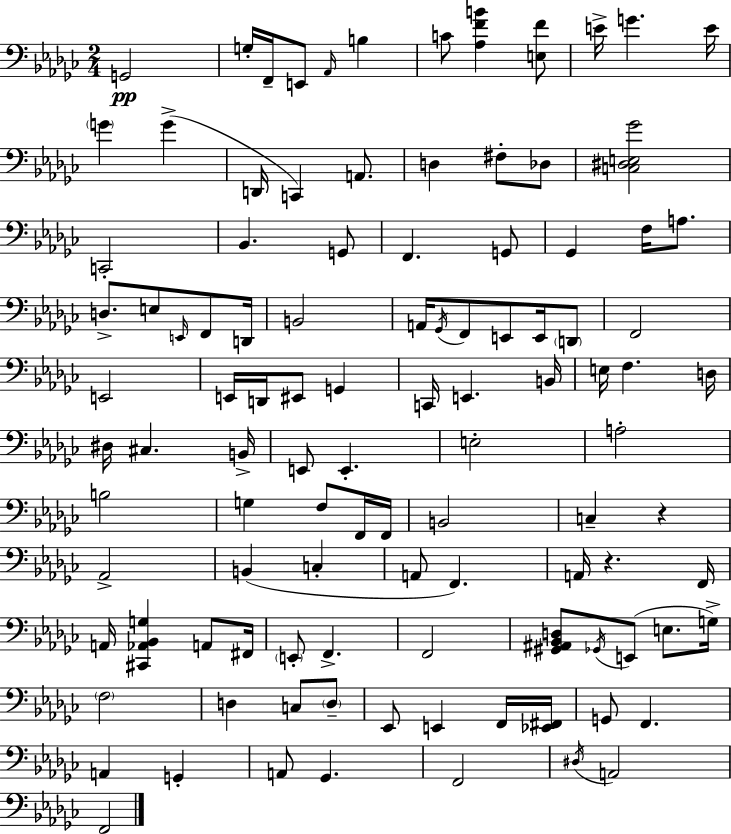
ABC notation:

X:1
T:
M:2/4
L:1/8
K:Ebm clef=bass
!pp!=G,,4 | .=G,/2 !tenuto!F,,/2 =E,, {A,,/2} =B,2 | =C [A,F=B]2 [=E,F] | !accent!=E/2 =G3 =E/2 |
=G2 (!accent!=G2 | =D,,/2 =C,,2) =A,,3/2 | =D,2 .^F, _D, | [=C,^D,=E,G]4 |
.=C,,4 | B,,3 =G,, | F,,3 =G,, | G,,2 F,/2 =A,3/2 |
!accent!=D,3/2 =E, {=E,,/2} F,, =D,,/2 | =B,,4 | =A,,/2 {/G,,/2} F,, =E,, =E,,/2 =D,, | F,,4 |
=E,,4 | =E,,/2 =D,,/2 ^E,, =G,,2 | =C,,/2 =E,,3 =B,,/2 | =E,/2 F,3 =D,/2 |
^D,/2 ^C,3 !accent!=B,,/2 | =E,, .=E,,3 | .=E,4 | .=A,4 |
=B,4 | =G,2 F, F,,/2 F,,/2 | =B,,4 | !tenuto!=C,2 z2 |
!accent!A,,4 | (=B,,2 .=C,2 | =A,, F,,3) | =A,,/2 z3 F,,/2 |
=A,,/2 [^C,,_A,,B,,=G,]2 =A,, ^F,,/2 | .=E,, !accent!F,,3 | F,,4 | [^G,,^A,,B,,=D,] {/_G,,/2} (=E,, =E,3/2 !accent!=G,/2) |
F,4 | =D,2 =C, !tenuto!=D, | E,, =E,,2 F,,/2 [_E,,^F,,]/2 | =G,, F,,3 |
=A,,2 .=G,,2 | =A,, G,,3 | F,,4 | {/^D,/2} =A,,4 |
F,,4 |]